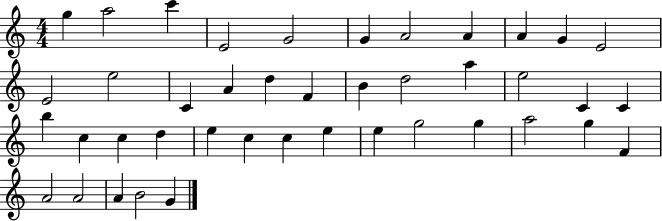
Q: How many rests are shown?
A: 0